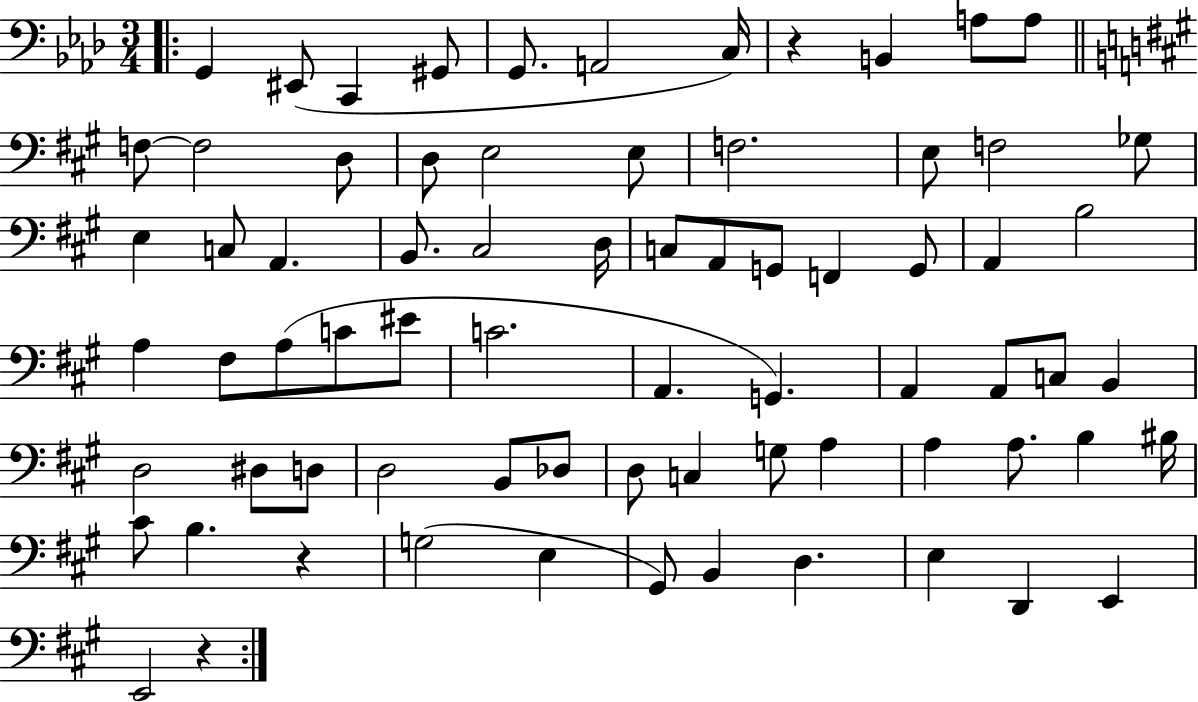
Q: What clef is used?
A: bass